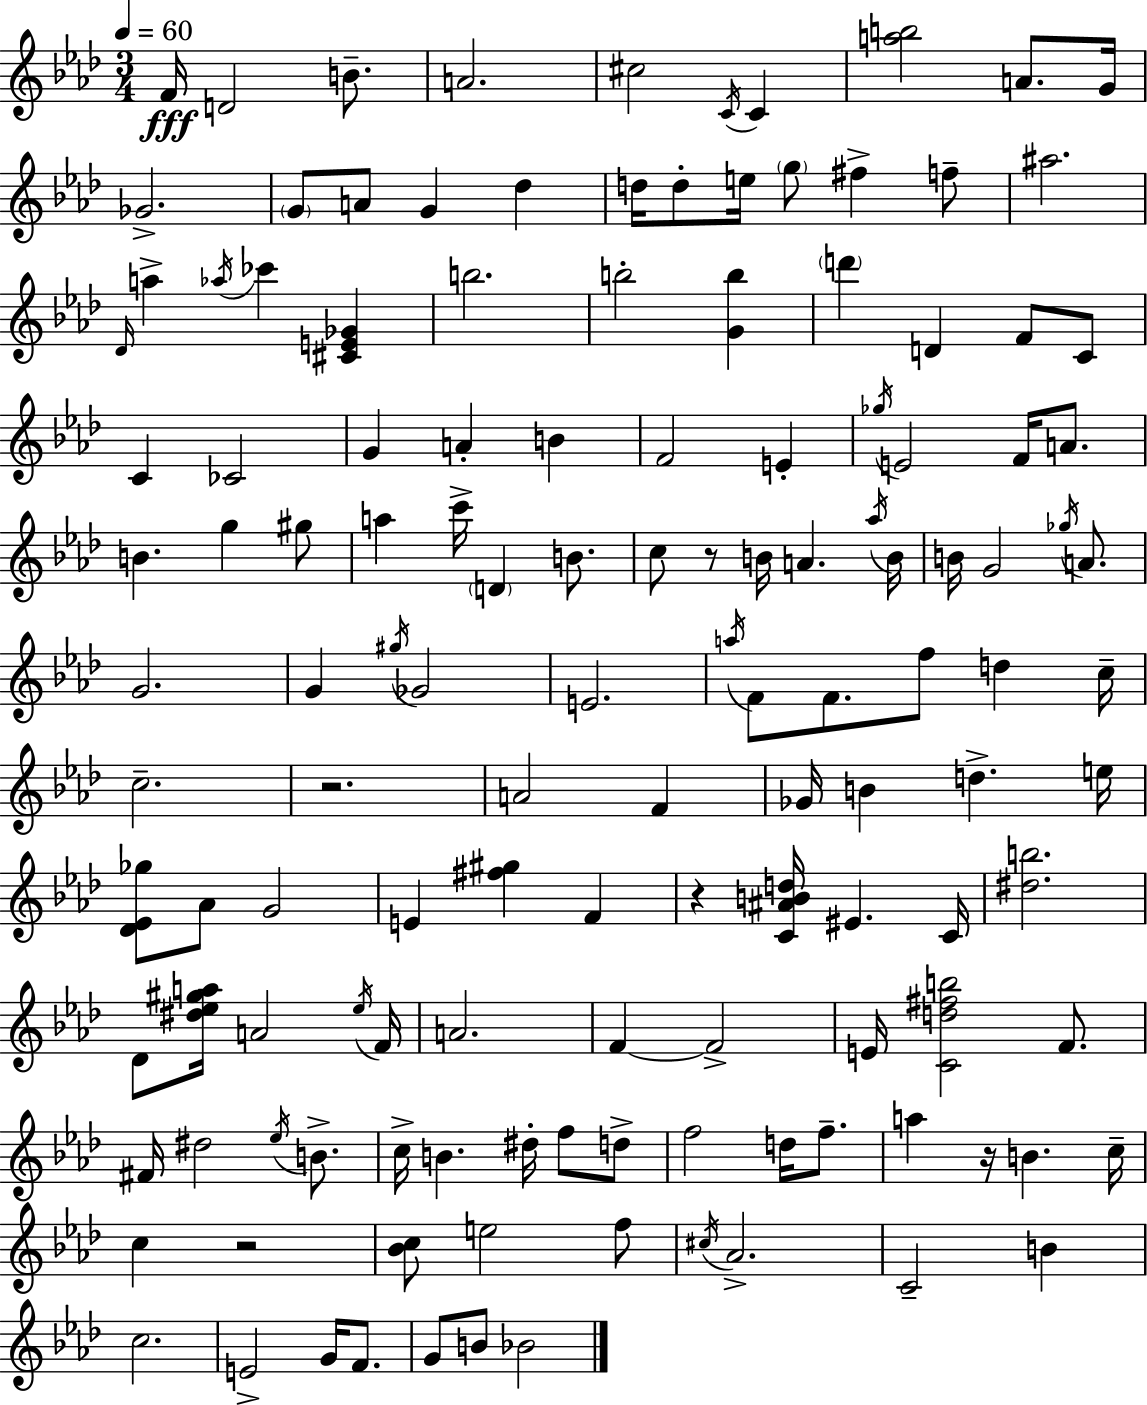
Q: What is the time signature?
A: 3/4